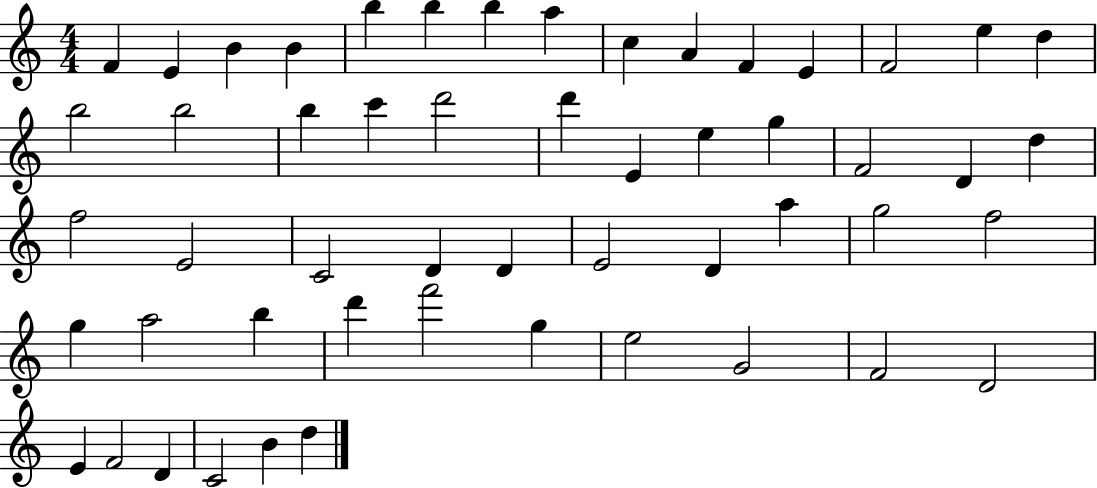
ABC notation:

X:1
T:
M:4/4
L:1/8
K:C
F2 E2 B2 B2 | b2 b2 b2 a2 | c2 A2 F2 E2 | F4 e2 d2 |
b4 b4 | b2 c'2 d'4 | d'2 E2 e2 g2 | F4 D2 d2 |
f4 E4 | C4 D2 D2 | E4 D2 a2 | g4 f4 |
g2 a4 b2 | d'2 f'4 g2 | e4 G4 | F4 D4 |
E2 F4 D2 | C4 B2 d2 |]